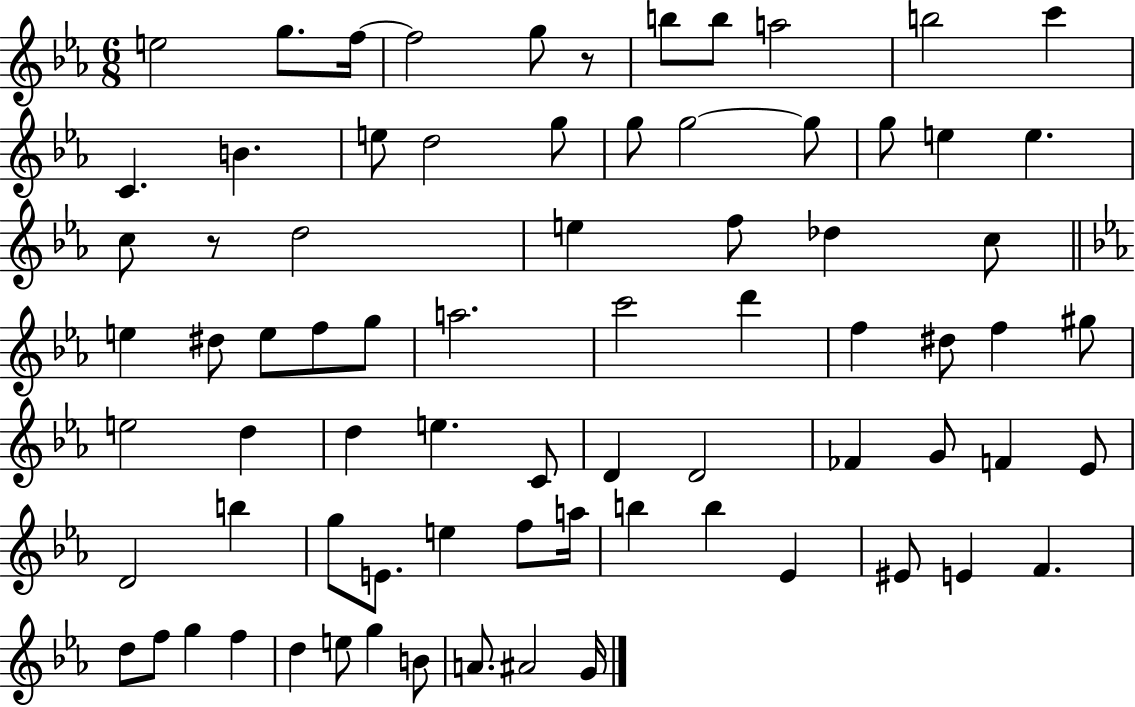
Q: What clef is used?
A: treble